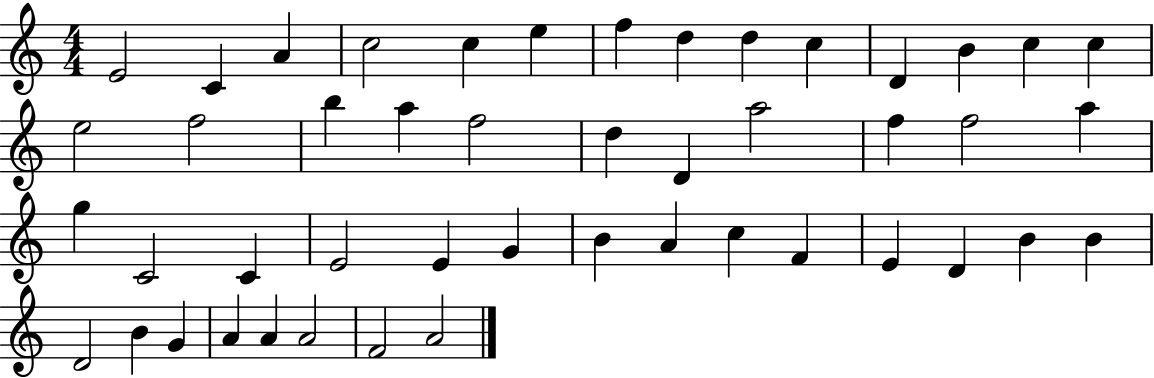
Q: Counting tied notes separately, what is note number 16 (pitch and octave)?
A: F5